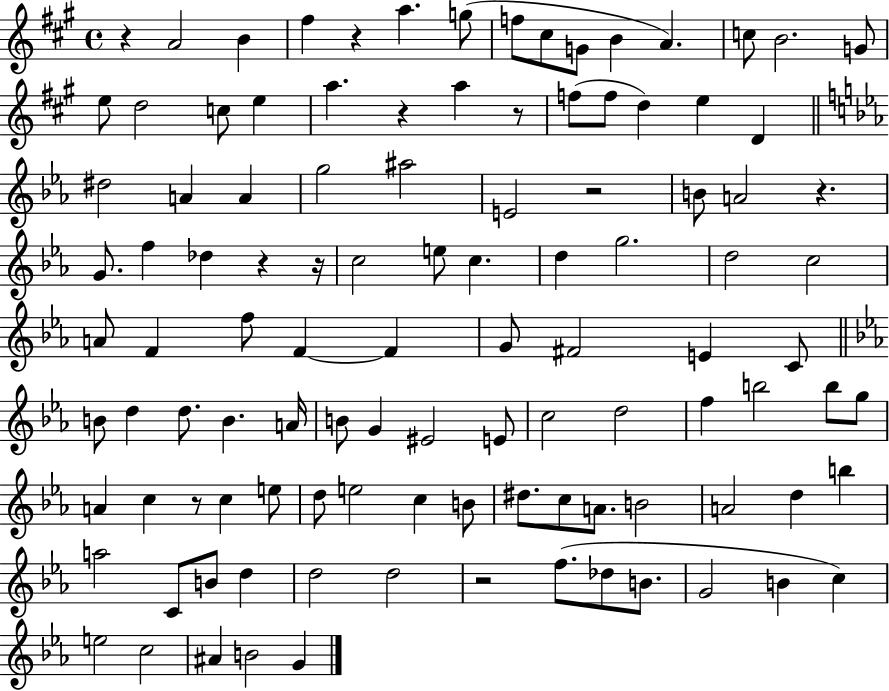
R/q A4/h B4/q F#5/q R/q A5/q. G5/e F5/e C#5/e G4/e B4/q A4/q. C5/e B4/h. G4/e E5/e D5/h C5/e E5/q A5/q. R/q A5/q R/e F5/e F5/e D5/q E5/q D4/q D#5/h A4/q A4/q G5/h A#5/h E4/h R/h B4/e A4/h R/q. G4/e. F5/q Db5/q R/q R/s C5/h E5/e C5/q. D5/q G5/h. D5/h C5/h A4/e F4/q F5/e F4/q F4/q G4/e F#4/h E4/q C4/e B4/e D5/q D5/e. B4/q. A4/s B4/e G4/q E#4/h E4/e C5/h D5/h F5/q B5/h B5/e G5/e A4/q C5/q R/e C5/q E5/e D5/e E5/h C5/q B4/e D#5/e. C5/e A4/e. B4/h A4/h D5/q B5/q A5/h C4/e B4/e D5/q D5/h D5/h R/h F5/e. Db5/e B4/e. G4/h B4/q C5/q E5/h C5/h A#4/q B4/h G4/q